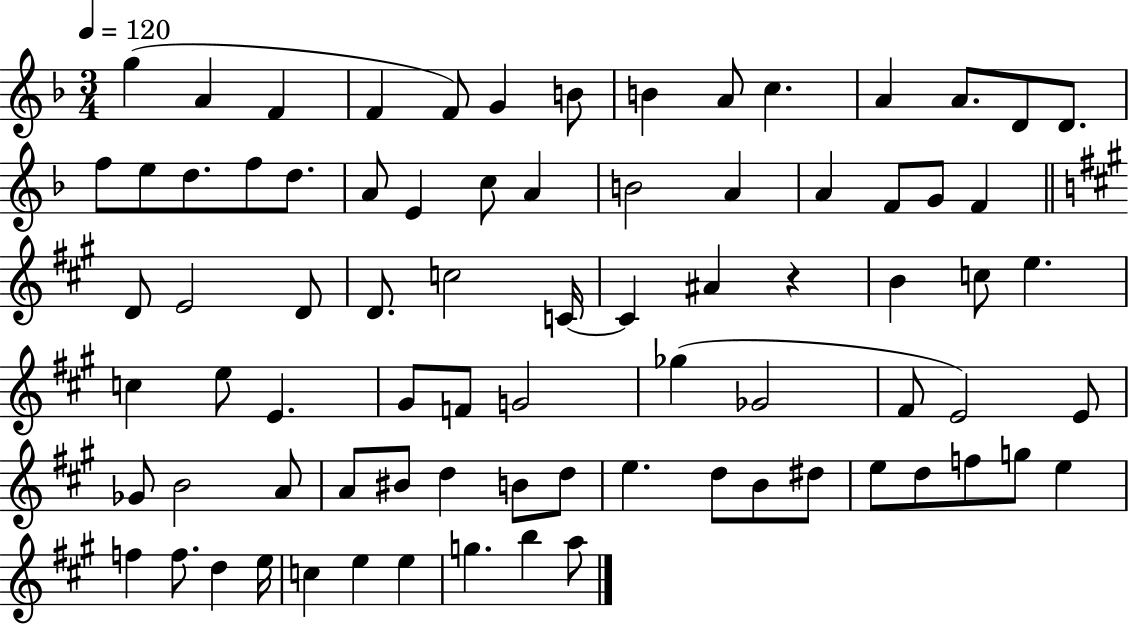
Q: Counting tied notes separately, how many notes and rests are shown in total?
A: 79